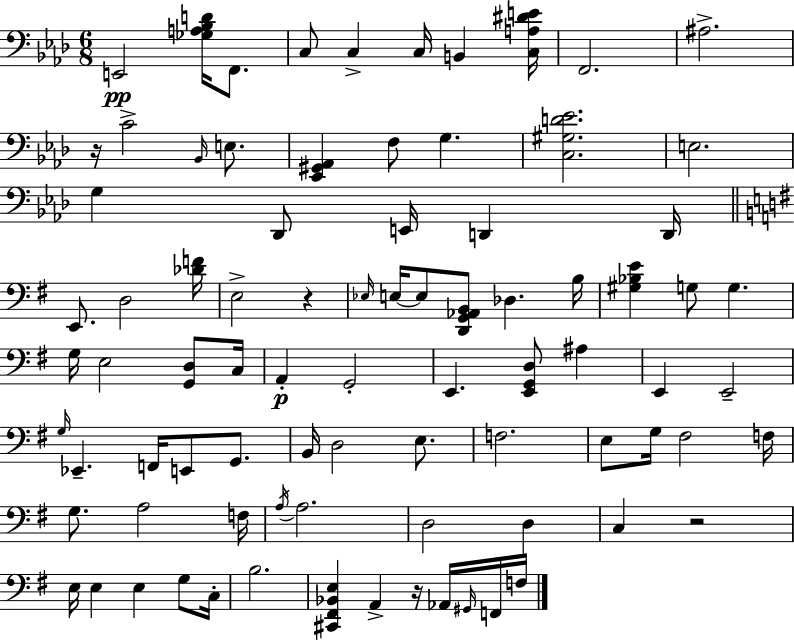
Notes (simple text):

E2/h [Gb3,A3,Bb3,D4]/s F2/e. C3/e C3/q C3/s B2/q [C3,A3,D#4,E4]/s F2/h. A#3/h. R/s C4/h {Bb2/s} E3/e. [Eb2,G#2,Ab2]/q F3/e G3/q. [C3,G#3,D4,Eb4]/h. E3/h. G3/q Db2/e E2/s D2/q D2/s E2/e. D3/h [Db4,F4]/s E3/h R/q {Eb3/s} E3/s E3/e [D2,G2,Ab2,B2]/e Db3/q. B3/s [G#3,Bb3,E4]/q G3/e G3/q. G3/s E3/h [G2,D3]/e C3/s A2/q G2/h E2/q. [E2,G2,D3]/e A#3/q E2/q E2/h {G3/s} Eb2/q. F2/s E2/e G2/e. B2/s D3/h E3/e. F3/h. E3/e G3/s F#3/h F3/s G3/e. A3/h F3/s {A3/s} A3/h. D3/h D3/q C3/q R/h E3/s E3/q E3/q G3/e C3/s B3/h. [C#2,F#2,Bb2,E3]/q A2/q R/s Ab2/s {G#2/s} F2/s F3/s